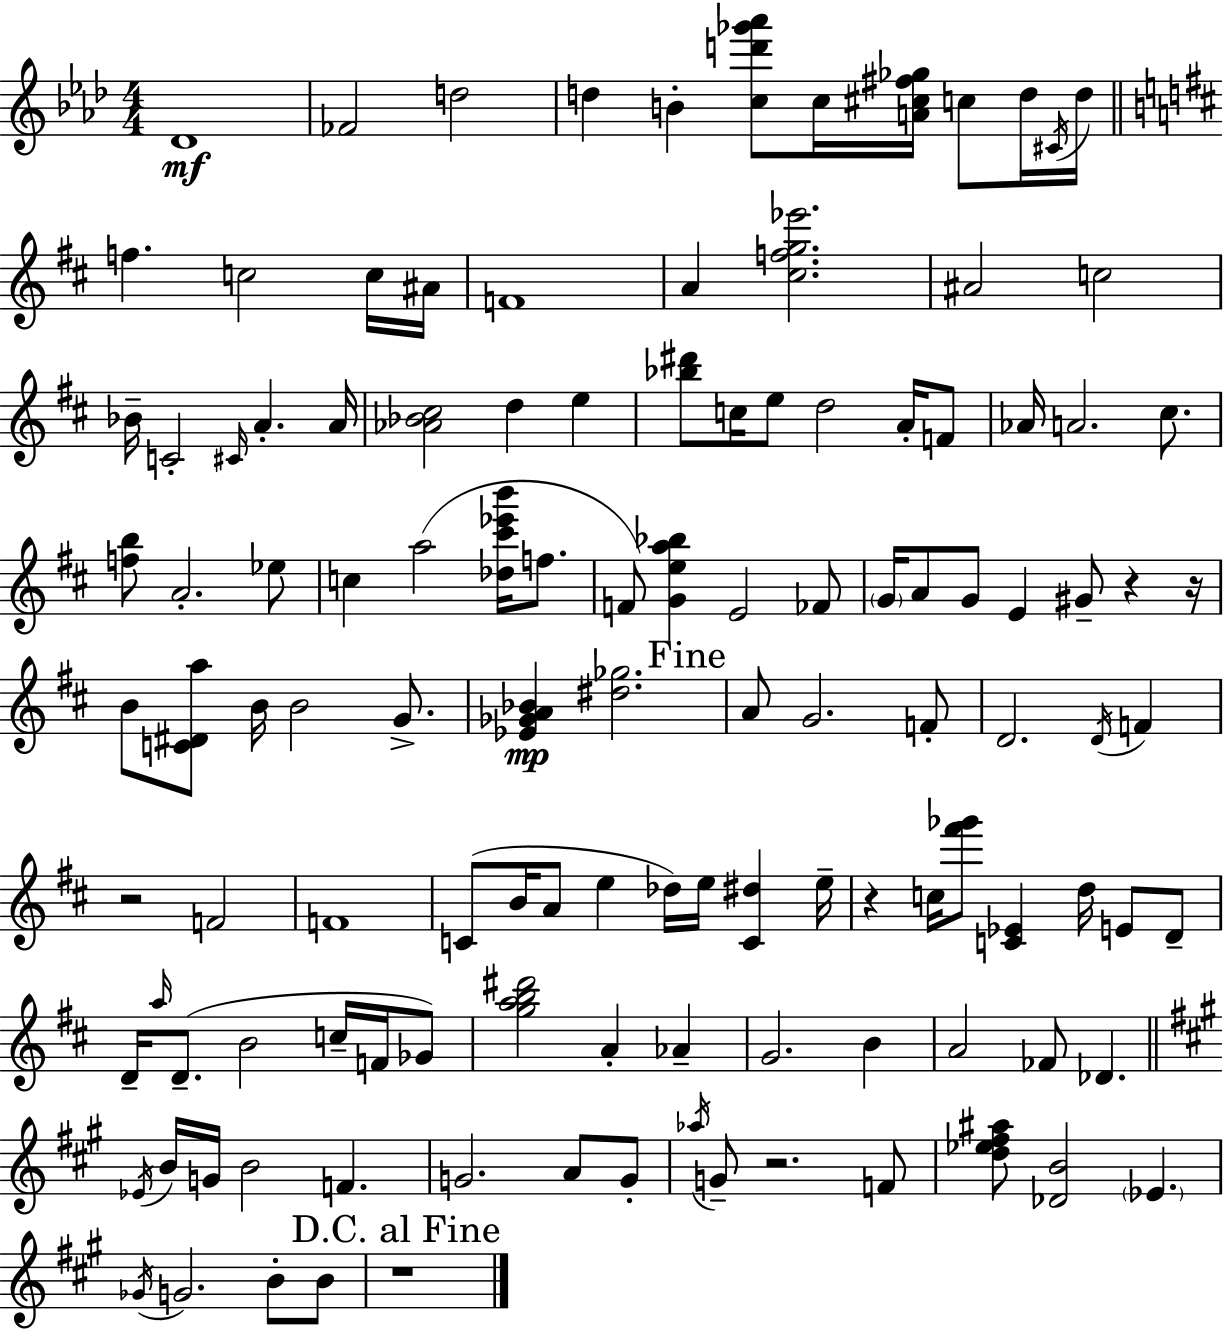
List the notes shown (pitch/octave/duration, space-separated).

Db4/w Fb4/h D5/h D5/q B4/q [C5,D6,Gb6,Ab6]/e C5/s [A4,C#5,F#5,Gb5]/s C5/e D5/s {C#4/s} D5/s F5/q. C5/h C5/s A#4/s F4/w A4/q [C#5,F5,G5,Eb6]/h. A#4/h C5/h Bb4/s C4/h {C#4/s} A4/q. A4/s [Ab4,Bb4,C#5]/h D5/q E5/q [Bb5,D#6]/e C5/s E5/e D5/h A4/s F4/e Ab4/s A4/h. C#5/e. [F5,B5]/e A4/h. Eb5/e C5/q A5/h [Db5,C#6,Eb6,B6]/s F5/e. F4/e [G4,E5,A5,Bb5]/q E4/h Fb4/e G4/s A4/e G4/e E4/q G#4/e R/q R/s B4/e [C4,D#4,A5]/e B4/s B4/h G4/e. [Eb4,Gb4,A4,Bb4]/q [D#5,Gb5]/h. A4/e G4/h. F4/e D4/h. {D4/s} F4/q R/h F4/h F4/w C4/e B4/s A4/e E5/q Db5/s E5/s [C4,D#5]/q E5/s R/q C5/s [F#6,Gb6]/e [C4,Eb4]/q D5/s E4/e D4/e D4/s {A5/s} D4/e. B4/h C5/s F4/s Gb4/e [G5,A5,B5,D#6]/h A4/q Ab4/q G4/h. B4/q A4/h Fb4/e Db4/q. {Eb4/s} B4/s G4/s B4/h F4/q. G4/h. A4/e G4/e {Ab5/s} G4/e R/h. F4/e [D5,Eb5,F#5,A#5]/e [Db4,B4]/h Eb4/q. {Gb4/s} G4/h. B4/e B4/e R/w